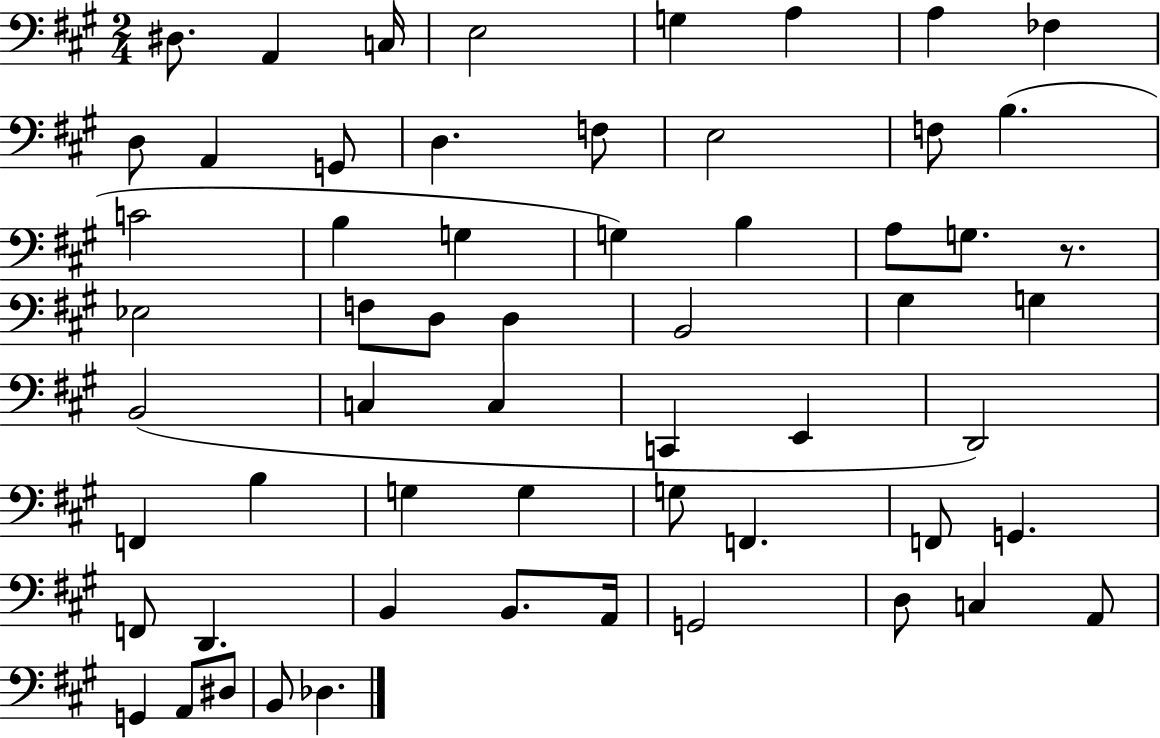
{
  \clef bass
  \numericTimeSignature
  \time 2/4
  \key a \major
  dis8. a,4 c16 | e2 | g4 a4 | a4 fes4 | \break d8 a,4 g,8 | d4. f8 | e2 | f8 b4.( | \break c'2 | b4 g4 | g4) b4 | a8 g8. r8. | \break ees2 | f8 d8 d4 | b,2 | gis4 g4 | \break b,2( | c4 c4 | c,4 e,4 | d,2) | \break f,4 b4 | g4 g4 | g8 f,4. | f,8 g,4. | \break f,8 d,4. | b,4 b,8. a,16 | g,2 | d8 c4 a,8 | \break g,4 a,8 dis8 | b,8 des4. | \bar "|."
}